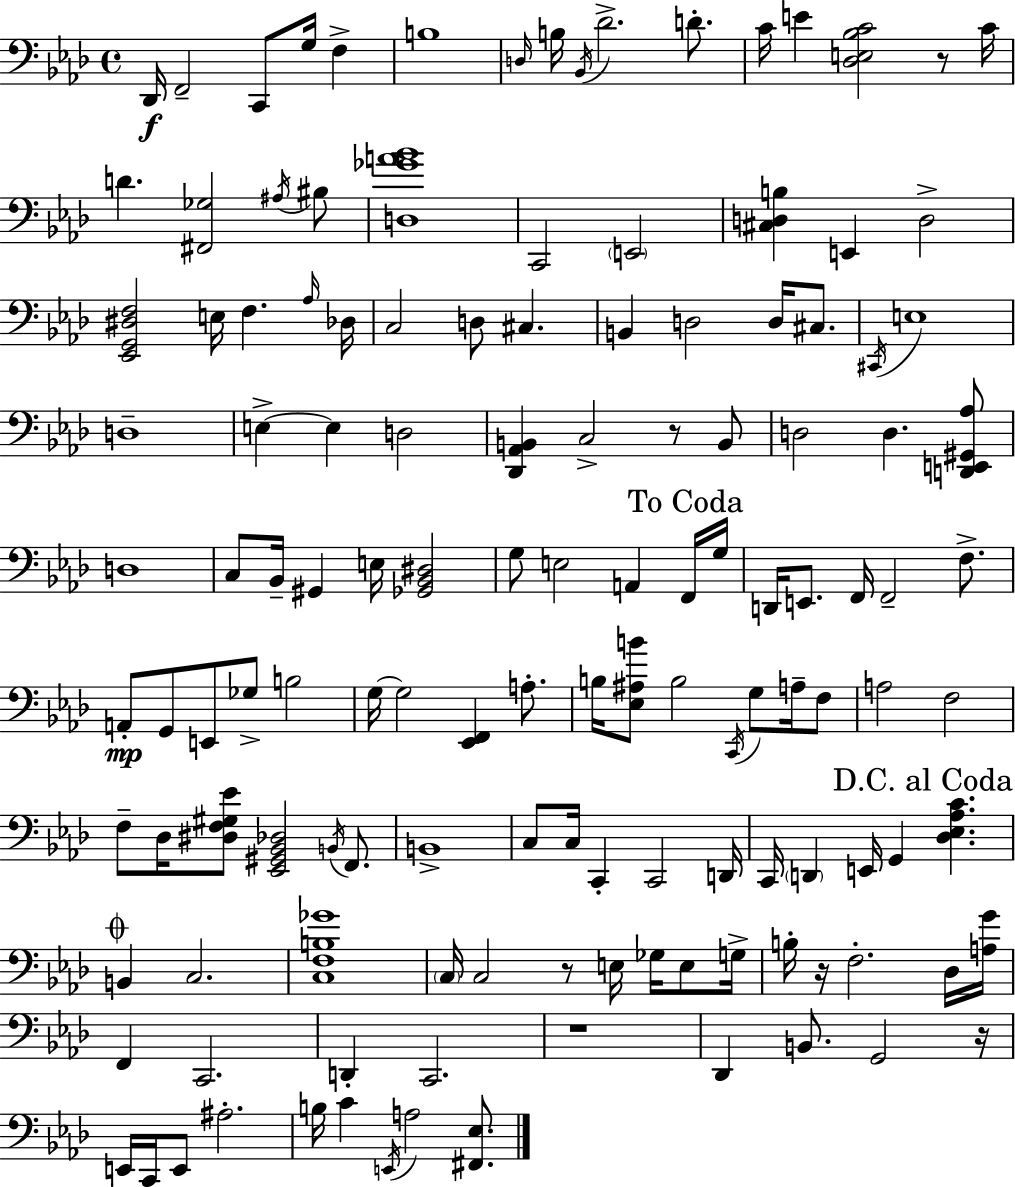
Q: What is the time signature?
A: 4/4